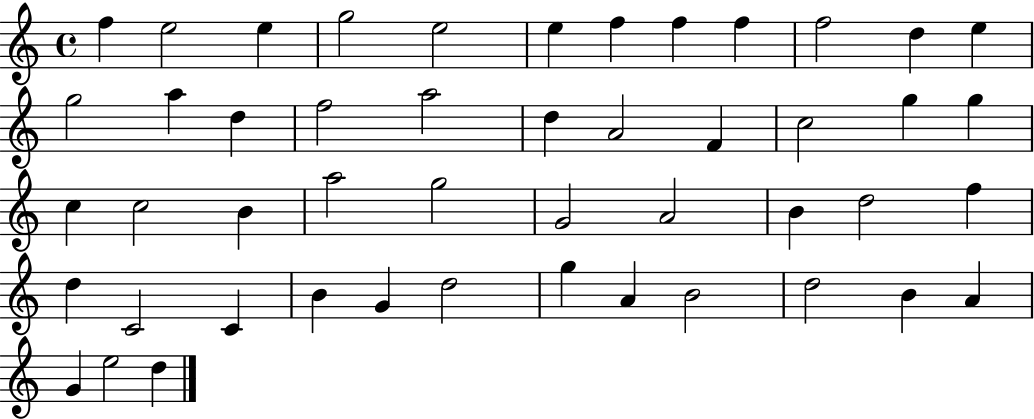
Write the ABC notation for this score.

X:1
T:
M:C
L:1/8
K:C
f2 e4 e2 | g4 e4 | e2 f2 f2 f2 | f4 d2 e2 |
g4 a2 d2 | f4 a4 | d2 A4 F2 | c4 g2 g2 |
c2 c4 B2 | a4 g4 | G4 A4 | B2 d4 f2 |
d2 C4 C2 | B2 G2 d4 | g2 A2 B4 | d4 B2 A2 |
G2 e4 d2 |]